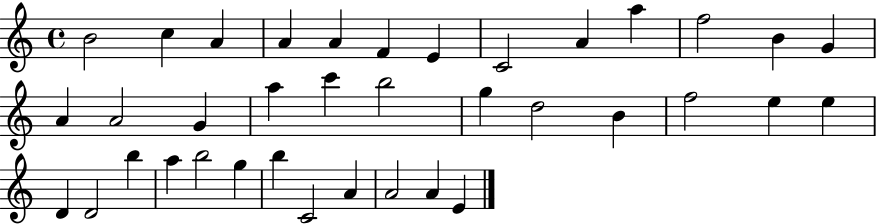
X:1
T:
M:C
L:1/8
K:C
B4 c2 A2 | A2 A2 F2 E2 | C4 A2 a2 | f4 B2 G2 |
A2 A4 G2 | a2 c'2 b4 | g2 d4 B2 | f4 e2 e2 |
D2 D4 b2 | a2 b4 g2 | b2 C4 A2 | A4 A2 E2 |]